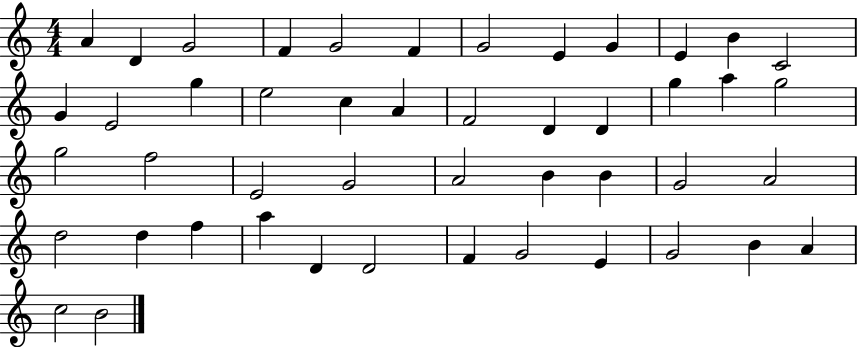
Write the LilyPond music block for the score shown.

{
  \clef treble
  \numericTimeSignature
  \time 4/4
  \key c \major
  a'4 d'4 g'2 | f'4 g'2 f'4 | g'2 e'4 g'4 | e'4 b'4 c'2 | \break g'4 e'2 g''4 | e''2 c''4 a'4 | f'2 d'4 d'4 | g''4 a''4 g''2 | \break g''2 f''2 | e'2 g'2 | a'2 b'4 b'4 | g'2 a'2 | \break d''2 d''4 f''4 | a''4 d'4 d'2 | f'4 g'2 e'4 | g'2 b'4 a'4 | \break c''2 b'2 | \bar "|."
}